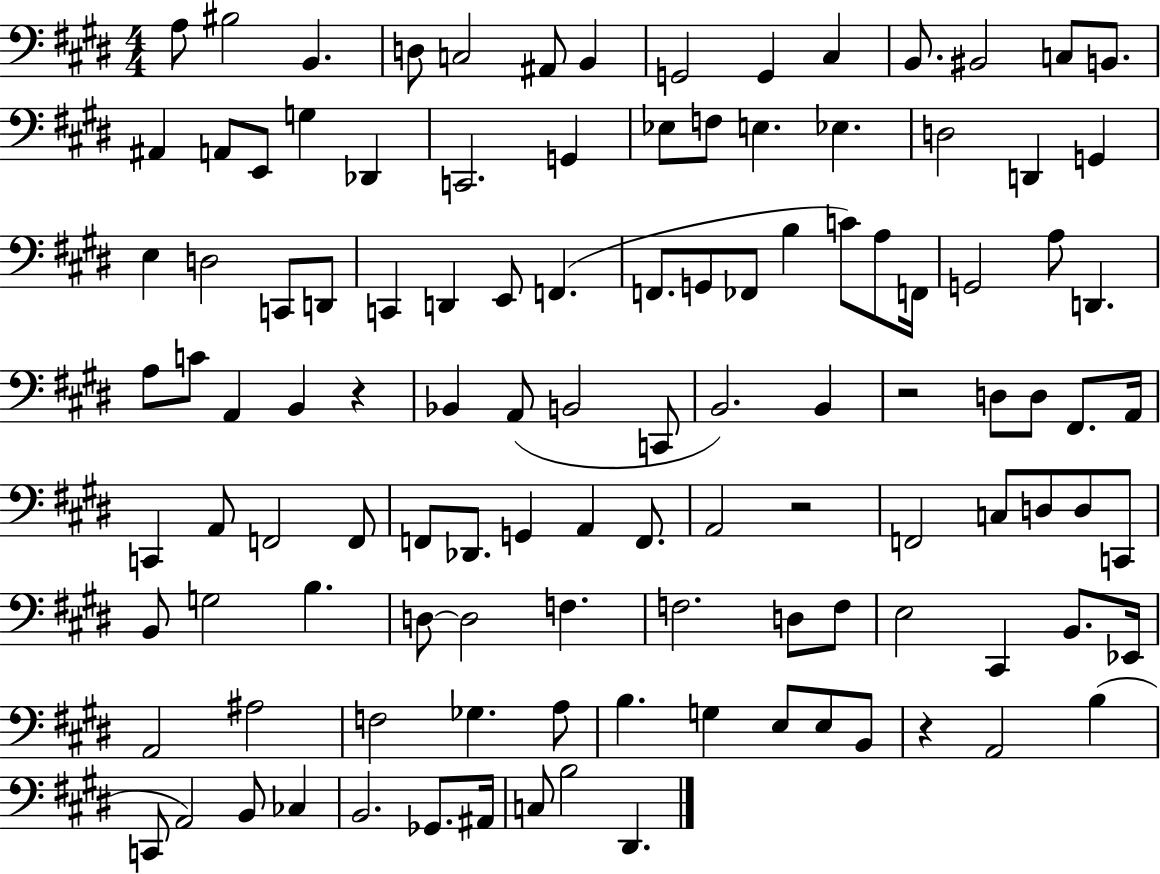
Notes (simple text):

A3/e B#3/h B2/q. D3/e C3/h A#2/e B2/q G2/h G2/q C#3/q B2/e. B#2/h C3/e B2/e. A#2/q A2/e E2/e G3/q Db2/q C2/h. G2/q Eb3/e F3/e E3/q. Eb3/q. D3/h D2/q G2/q E3/q D3/h C2/e D2/e C2/q D2/q E2/e F2/q. F2/e. G2/e Fb2/e B3/q C4/e A3/e F2/s G2/h A3/e D2/q. A3/e C4/e A2/q B2/q R/q Bb2/q A2/e B2/h C2/e B2/h. B2/q R/h D3/e D3/e F#2/e. A2/s C2/q A2/e F2/h F2/e F2/e Db2/e. G2/q A2/q F2/e. A2/h R/h F2/h C3/e D3/e D3/e C2/e B2/e G3/h B3/q. D3/e D3/h F3/q. F3/h. D3/e F3/e E3/h C#2/q B2/e. Eb2/s A2/h A#3/h F3/h Gb3/q. A3/e B3/q. G3/q E3/e E3/e B2/e R/q A2/h B3/q C2/e A2/h B2/e Cb3/q B2/h. Gb2/e. A#2/s C3/e B3/h D#2/q.